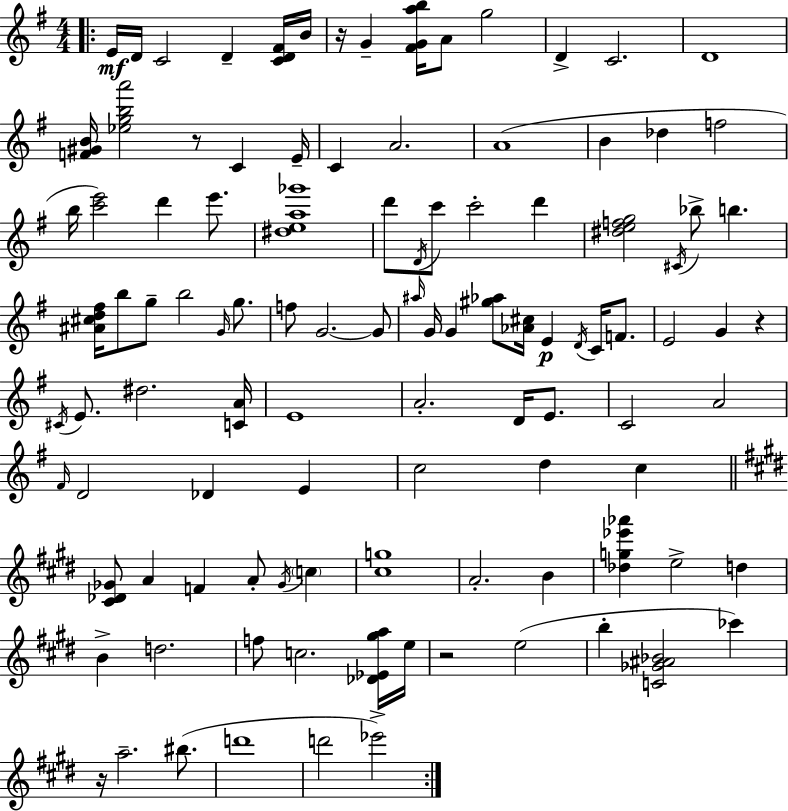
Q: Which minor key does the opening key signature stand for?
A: E minor